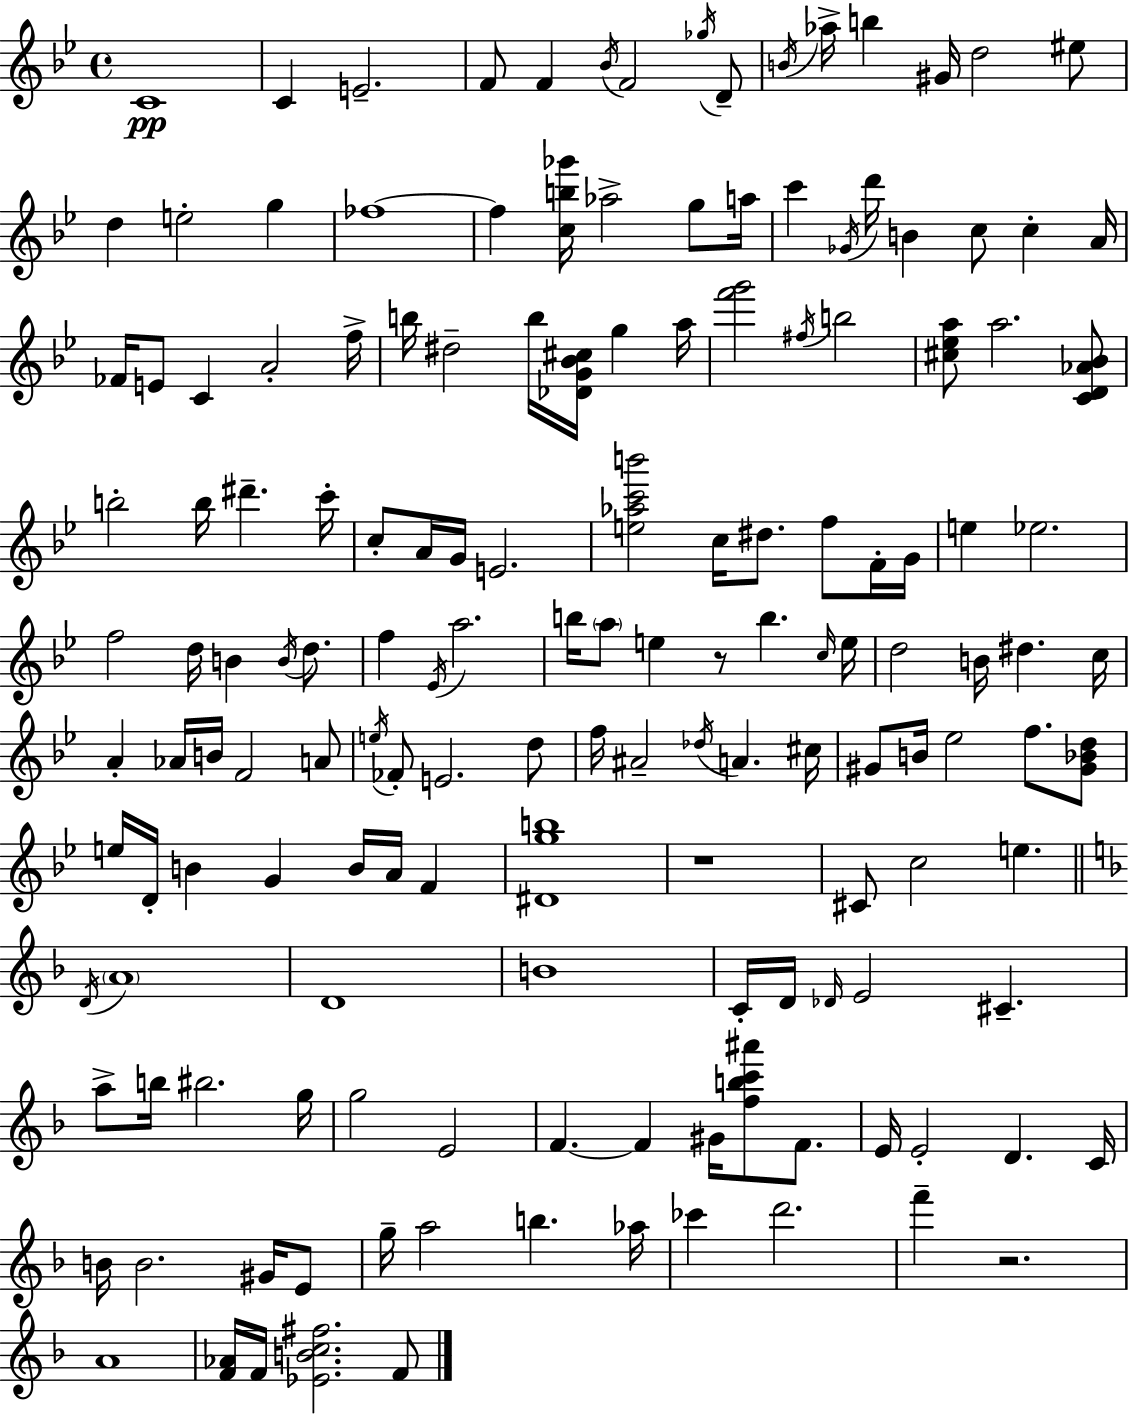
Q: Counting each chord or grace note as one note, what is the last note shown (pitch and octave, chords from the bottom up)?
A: F4